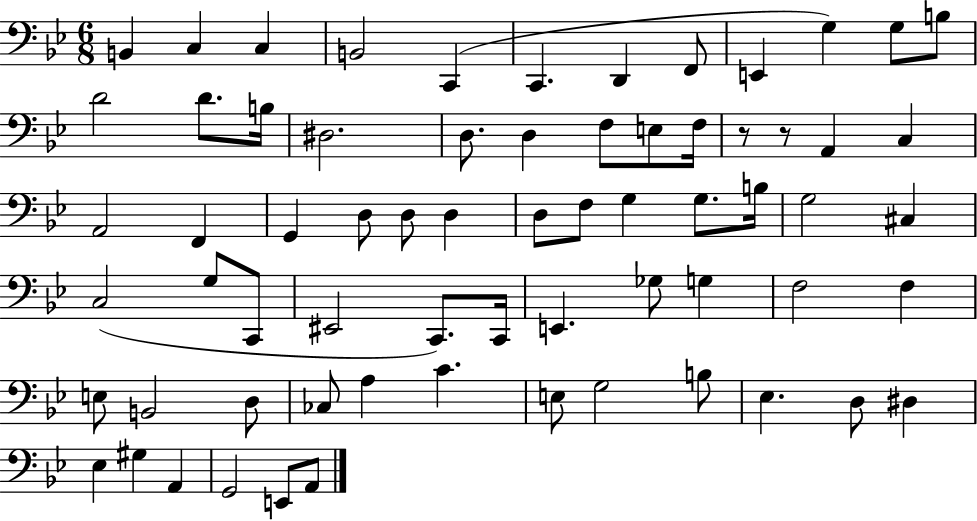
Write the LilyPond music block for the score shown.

{
  \clef bass
  \numericTimeSignature
  \time 6/8
  \key bes \major
  b,4 c4 c4 | b,2 c,4( | c,4. d,4 f,8 | e,4 g4) g8 b8 | \break d'2 d'8. b16 | dis2. | d8. d4 f8 e8 f16 | r8 r8 a,4 c4 | \break a,2 f,4 | g,4 d8 d8 d4 | d8 f8 g4 g8. b16 | g2 cis4 | \break c2( g8 c,8 | eis,2 c,8.) c,16 | e,4. ges8 g4 | f2 f4 | \break e8 b,2 d8 | ces8 a4 c'4. | e8 g2 b8 | ees4. d8 dis4 | \break ees4 gis4 a,4 | g,2 e,8 a,8 | \bar "|."
}